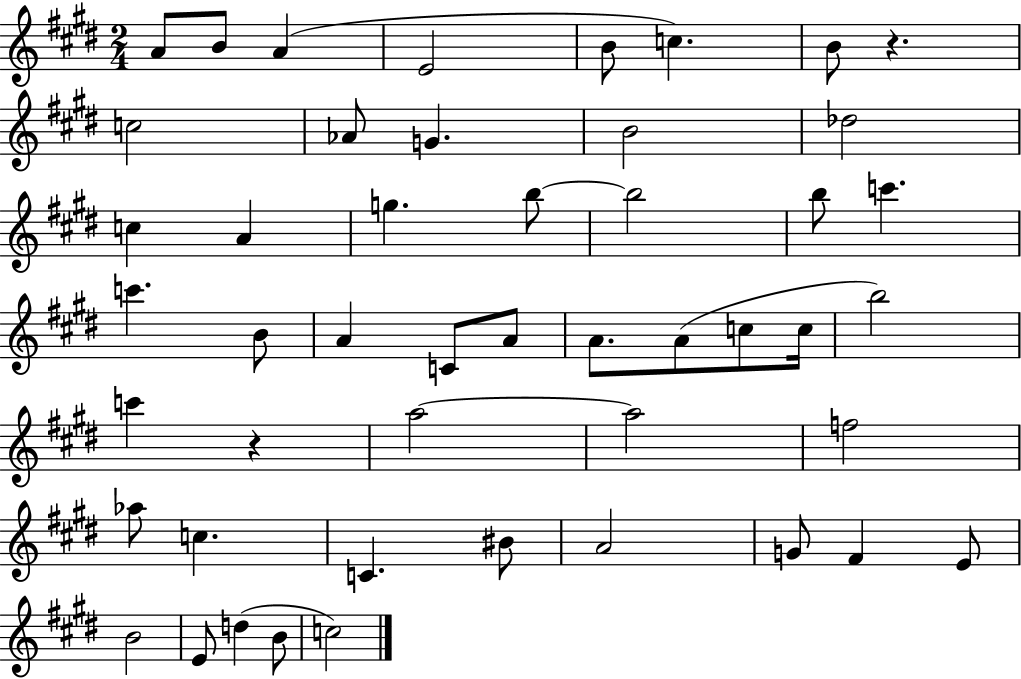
X:1
T:
M:2/4
L:1/8
K:E
A B (A2 | E4 | B =c3) | B z3 |
=c4 | _A =G3 | B4 | _d4 |
=c2 A2 | =g3 b- | b4 | b =c'3 |
=c'3 B | A2 =C A | A3/2 (A =c =c/2 | b4) |
=c'2 z2 | a4- | a4 | =f4 |
_a =c3 | =C3 ^B | A4 | =G F2 E |
B4 | E (=d2 B | =c4) |]